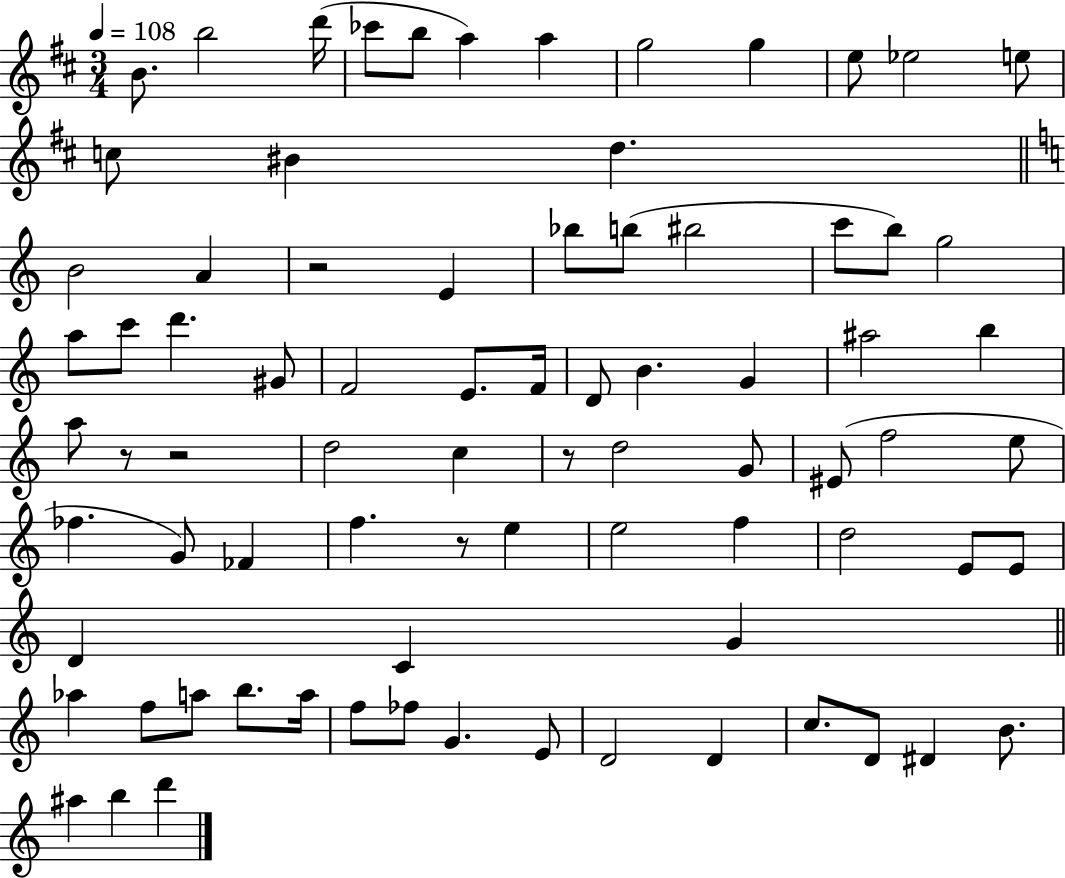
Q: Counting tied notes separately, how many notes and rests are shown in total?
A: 80